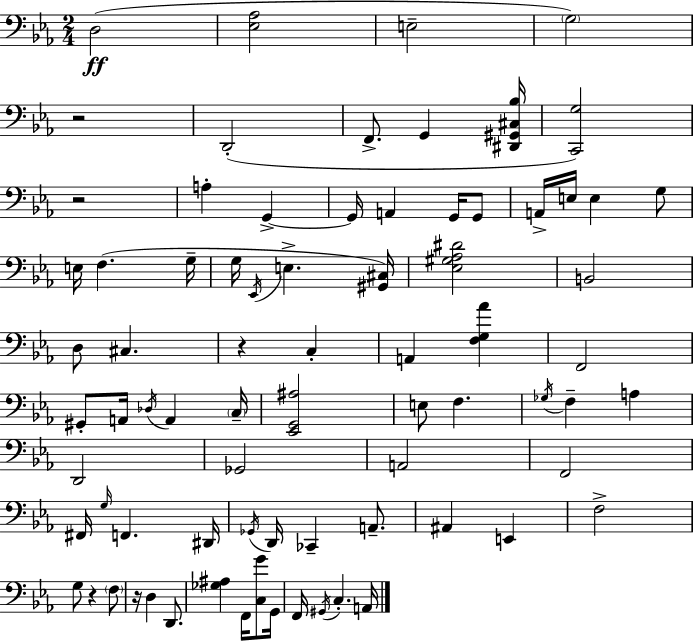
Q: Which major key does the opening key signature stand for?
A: Eb major